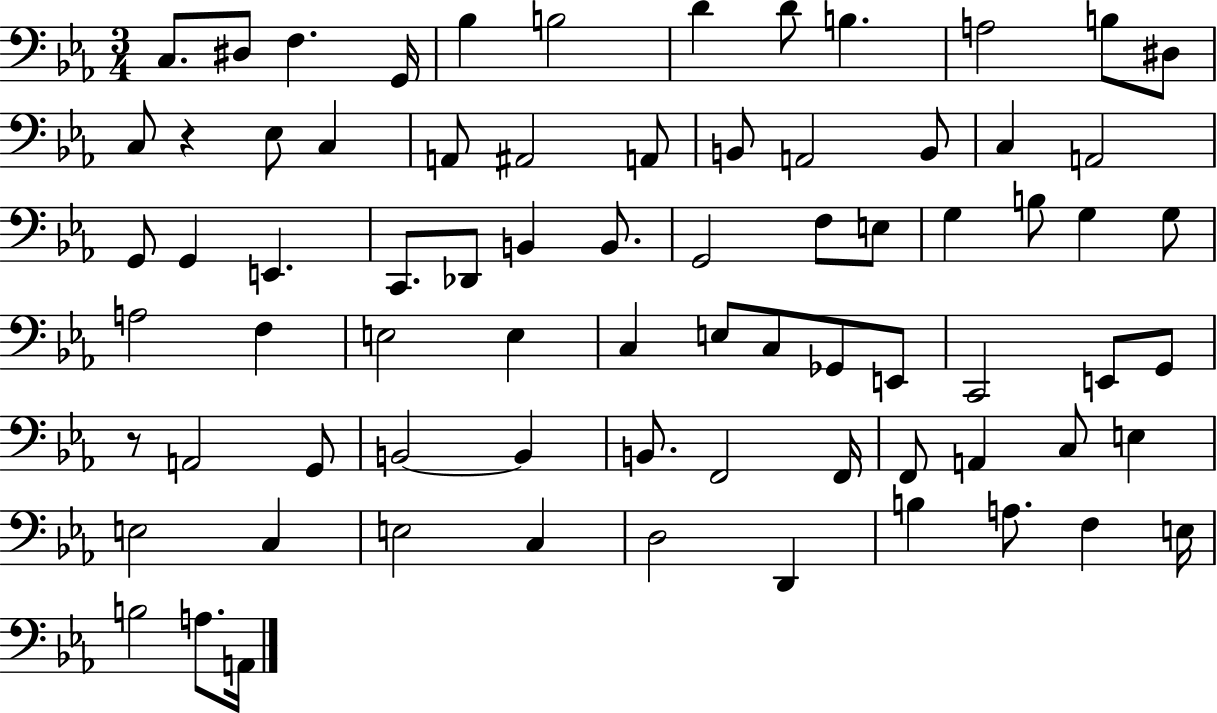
{
  \clef bass
  \numericTimeSignature
  \time 3/4
  \key ees \major
  c8. dis8 f4. g,16 | bes4 b2 | d'4 d'8 b4. | a2 b8 dis8 | \break c8 r4 ees8 c4 | a,8 ais,2 a,8 | b,8 a,2 b,8 | c4 a,2 | \break g,8 g,4 e,4. | c,8. des,8 b,4 b,8. | g,2 f8 e8 | g4 b8 g4 g8 | \break a2 f4 | e2 e4 | c4 e8 c8 ges,8 e,8 | c,2 e,8 g,8 | \break r8 a,2 g,8 | b,2~ b,4 | b,8. f,2 f,16 | f,8 a,4 c8 e4 | \break e2 c4 | e2 c4 | d2 d,4 | b4 a8. f4 e16 | \break b2 a8. a,16 | \bar "|."
}